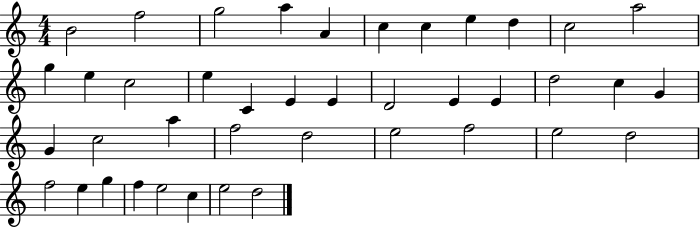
B4/h F5/h G5/h A5/q A4/q C5/q C5/q E5/q D5/q C5/h A5/h G5/q E5/q C5/h E5/q C4/q E4/q E4/q D4/h E4/q E4/q D5/h C5/q G4/q G4/q C5/h A5/q F5/h D5/h E5/h F5/h E5/h D5/h F5/h E5/q G5/q F5/q E5/h C5/q E5/h D5/h